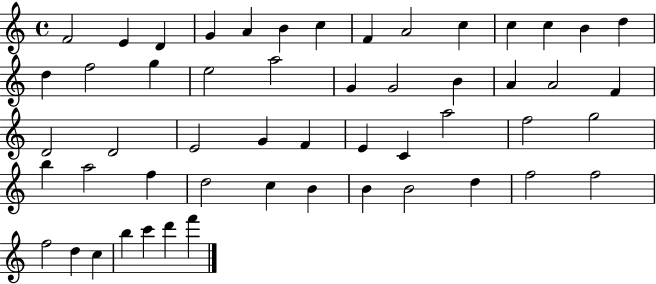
F4/h E4/q D4/q G4/q A4/q B4/q C5/q F4/q A4/h C5/q C5/q C5/q B4/q D5/q D5/q F5/h G5/q E5/h A5/h G4/q G4/h B4/q A4/q A4/h F4/q D4/h D4/h E4/h G4/q F4/q E4/q C4/q A5/h F5/h G5/h B5/q A5/h F5/q D5/h C5/q B4/q B4/q B4/h D5/q F5/h F5/h F5/h D5/q C5/q B5/q C6/q D6/q F6/q